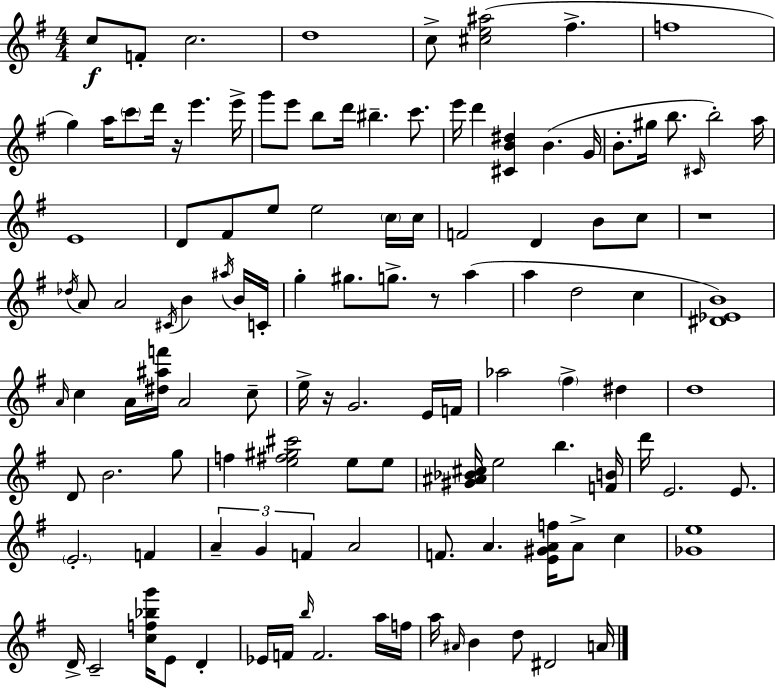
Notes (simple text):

C5/e F4/e C5/h. D5/w C5/e [C#5,E5,A#5]/h F#5/q. F5/w G5/q A5/s C6/e D6/s R/s E6/q. E6/s G6/e E6/e B5/e D6/s B#5/q. C6/e. E6/s D6/q [C#4,B4,D#5]/q B4/q. G4/s B4/e. G#5/s B5/e. {C#4/s} B5/h A5/s E4/w D4/e F#4/e E5/e E5/h C5/s C5/s F4/h D4/q B4/e C5/e R/w {Db5/s} A4/e A4/h {C#4/s} B4/q {A#5/s} B4/s C4/s G5/q G#5/e. G5/e. R/e A5/q A5/q D5/h C5/q [D#4,Eb4,B4]/w {A4/s} C5/q A4/s [D#5,A#5,F6]/s A4/h C5/e E5/s R/s G4/h. E4/s F4/s Ab5/h F#5/q D#5/q D5/w D4/e B4/h. G5/e F5/q [E5,F#5,G#5,C#6]/h E5/e E5/e [G#4,A#4,Bb4,C#5]/s E5/h B5/q. [F4,B4]/s D6/s E4/h. E4/e. E4/h. F4/q 3(A4/q G4/q F4/q) A4/h F4/e. A4/q. [E4,G#4,A4,F5]/s A4/e C5/q [Gb4,E5]/w D4/s C4/h [C5,F5,Bb5,G6]/s E4/e D4/q Eb4/s F4/s {B5/s} F4/h. A5/s F5/s A5/s {A#4/s} B4/q D5/e D#4/h A4/s